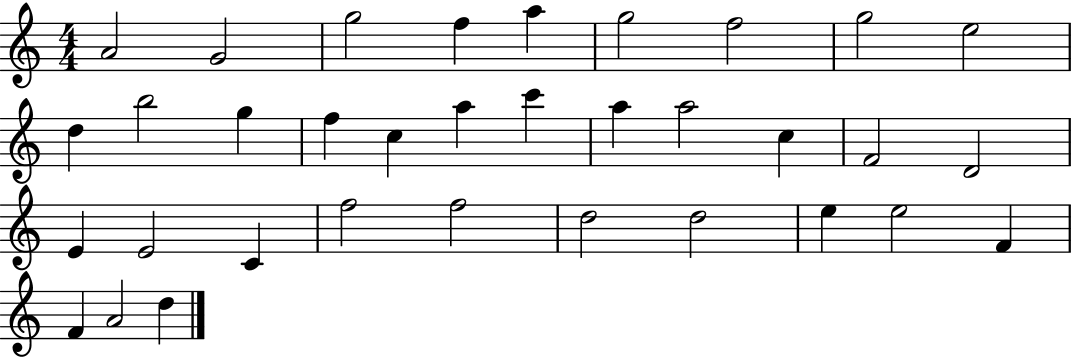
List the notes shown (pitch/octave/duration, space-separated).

A4/h G4/h G5/h F5/q A5/q G5/h F5/h G5/h E5/h D5/q B5/h G5/q F5/q C5/q A5/q C6/q A5/q A5/h C5/q F4/h D4/h E4/q E4/h C4/q F5/h F5/h D5/h D5/h E5/q E5/h F4/q F4/q A4/h D5/q